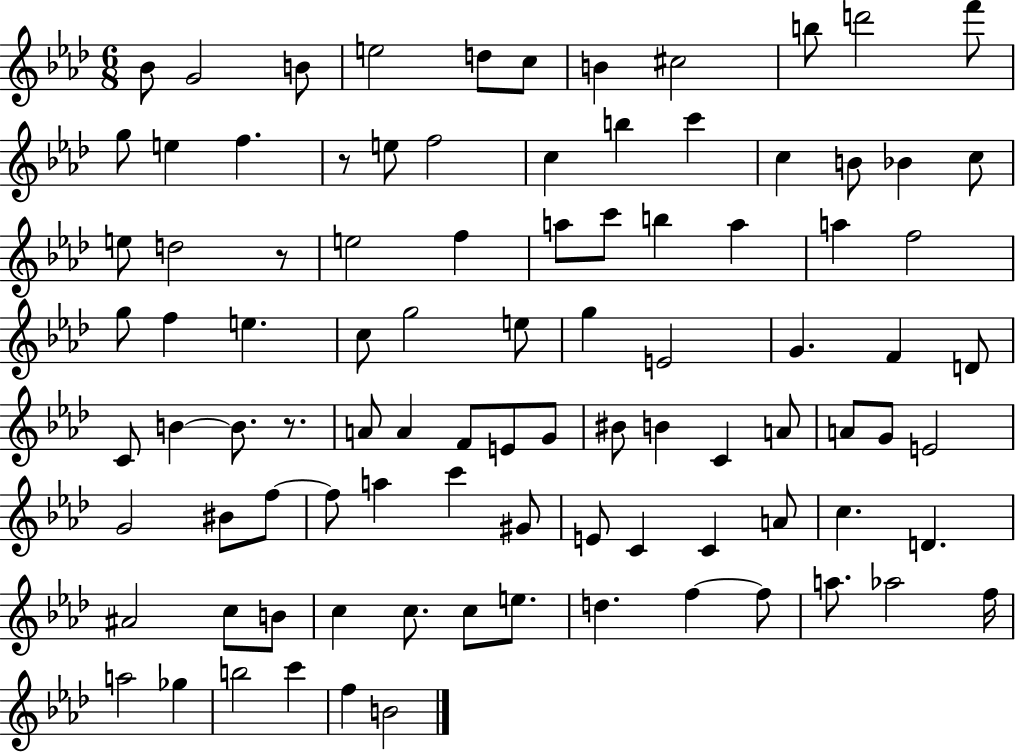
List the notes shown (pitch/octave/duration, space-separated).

Bb4/e G4/h B4/e E5/h D5/e C5/e B4/q C#5/h B5/e D6/h F6/e G5/e E5/q F5/q. R/e E5/e F5/h C5/q B5/q C6/q C5/q B4/e Bb4/q C5/e E5/e D5/h R/e E5/h F5/q A5/e C6/e B5/q A5/q A5/q F5/h G5/e F5/q E5/q. C5/e G5/h E5/e G5/q E4/h G4/q. F4/q D4/e C4/e B4/q B4/e. R/e. A4/e A4/q F4/e E4/e G4/e B#4/e B4/q C4/q A4/e A4/e G4/e E4/h G4/h B#4/e F5/e F5/e A5/q C6/q G#4/e E4/e C4/q C4/q A4/e C5/q. D4/q. A#4/h C5/e B4/e C5/q C5/e. C5/e E5/e. D5/q. F5/q F5/e A5/e. Ab5/h F5/s A5/h Gb5/q B5/h C6/q F5/q B4/h